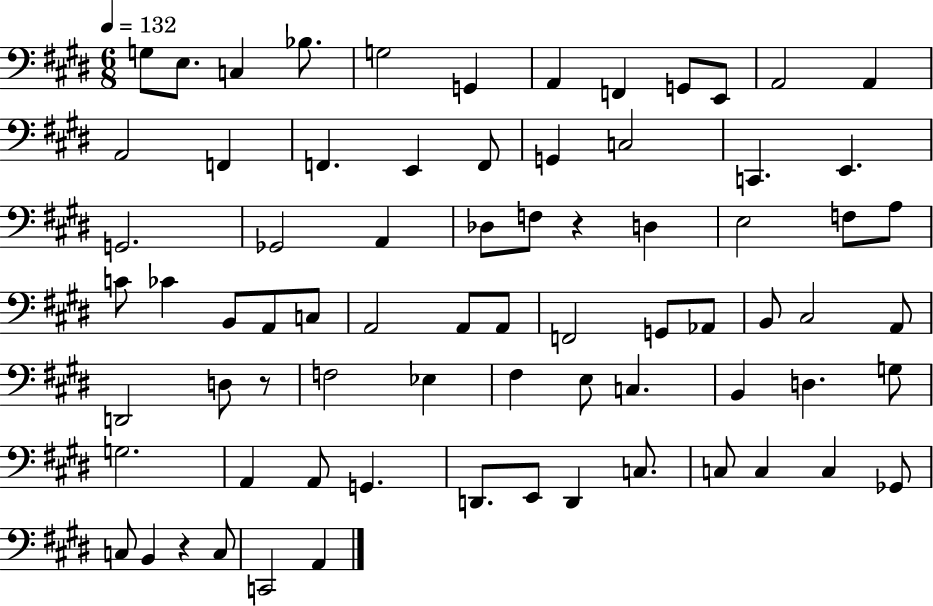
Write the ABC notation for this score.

X:1
T:
M:6/8
L:1/8
Q:1/4=132
K:E clef=bass
=G, E,3/2 =C,2 _B,3/2 | =G,4 =G,,2 | A,,2 =F,,2 =G,, E,, | A,,4 A,,2 |
A,,4 =F,,2 | =F,,3 E,,2 =F,, | =G,,2 =C,4 | =C,,3 E,,3 |
=G,,6 | _G,,4 A,,2 | _D, =F, z2 =D,2 | E,4 =F, A, |
=C _C2 B,, A,, =C, | A,,4 A,, A,, | =F,,4 =G,, _A,, | B,, C,4 A,, |
=D,,4 =D, z | =F,4 _E,2 | F,2 E, =C,3 | B,,2 =D,3 =G, |
=G,6 | A,,2 A,, =G,,3 | =D,,3/2 E,, =D,,2 =C,3/2 | =C, =C,2 =C,2 _G,, |
=C, B,,2 z2 =C, | =C,,4 A,,2 |]